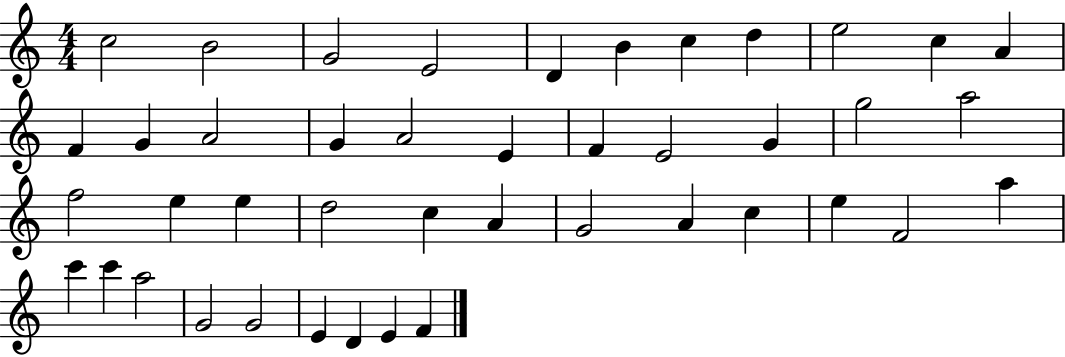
C5/h B4/h G4/h E4/h D4/q B4/q C5/q D5/q E5/h C5/q A4/q F4/q G4/q A4/h G4/q A4/h E4/q F4/q E4/h G4/q G5/h A5/h F5/h E5/q E5/q D5/h C5/q A4/q G4/h A4/q C5/q E5/q F4/h A5/q C6/q C6/q A5/h G4/h G4/h E4/q D4/q E4/q F4/q